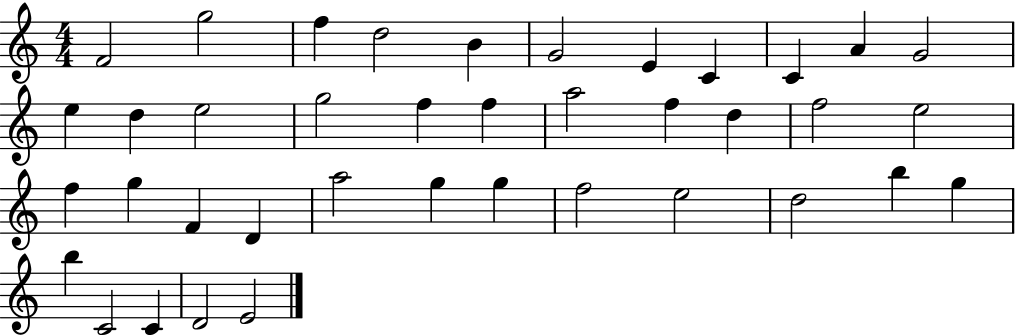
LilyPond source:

{
  \clef treble
  \numericTimeSignature
  \time 4/4
  \key c \major
  f'2 g''2 | f''4 d''2 b'4 | g'2 e'4 c'4 | c'4 a'4 g'2 | \break e''4 d''4 e''2 | g''2 f''4 f''4 | a''2 f''4 d''4 | f''2 e''2 | \break f''4 g''4 f'4 d'4 | a''2 g''4 g''4 | f''2 e''2 | d''2 b''4 g''4 | \break b''4 c'2 c'4 | d'2 e'2 | \bar "|."
}